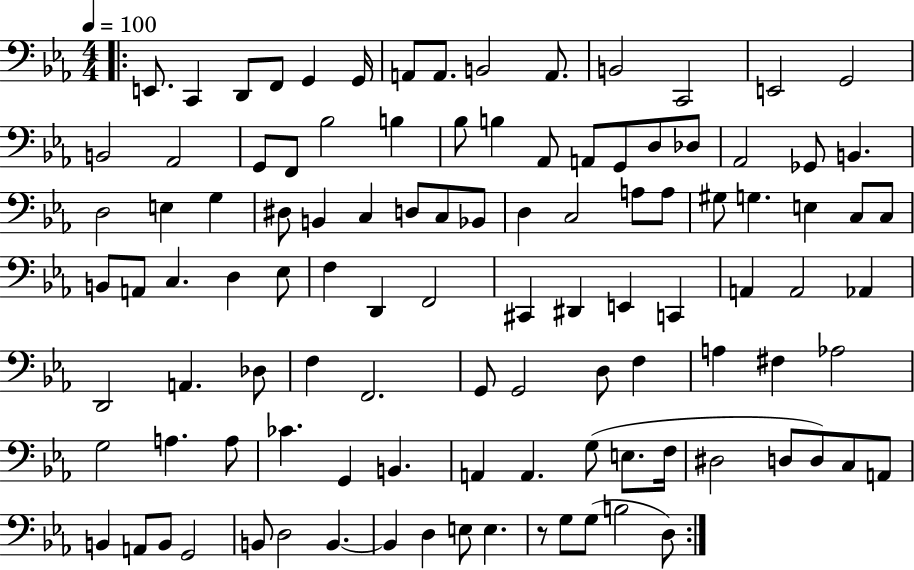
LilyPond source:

{
  \clef bass
  \numericTimeSignature
  \time 4/4
  \key ees \major
  \tempo 4 = 100
  \repeat volta 2 { \bar ".|:" e,8. c,4 d,8 f,8 g,4 g,16 | a,8 a,8. b,2 a,8. | b,2 c,2 | e,2 g,2 | \break b,2 aes,2 | g,8 f,8 bes2 b4 | bes8 b4 aes,8 a,8 g,8 d8 des8 | aes,2 ges,8 b,4. | \break d2 e4 g4 | dis8 b,4 c4 d8 c8 bes,8 | d4 c2 a8 a8 | gis8 g4. e4 c8 c8 | \break b,8 a,8 c4. d4 ees8 | f4 d,4 f,2 | cis,4 dis,4 e,4 c,4 | a,4 a,2 aes,4 | \break d,2 a,4. des8 | f4 f,2. | g,8 g,2 d8 f4 | a4 fis4 aes2 | \break g2 a4. a8 | ces'4. g,4 b,4. | a,4 a,4. g8( e8. f16 | dis2 d8 d8) c8 a,8 | \break b,4 a,8 b,8 g,2 | b,8 d2 b,4.~ | b,4 d4 e8 e4. | r8 g8 g8( b2 d8) | \break }
}